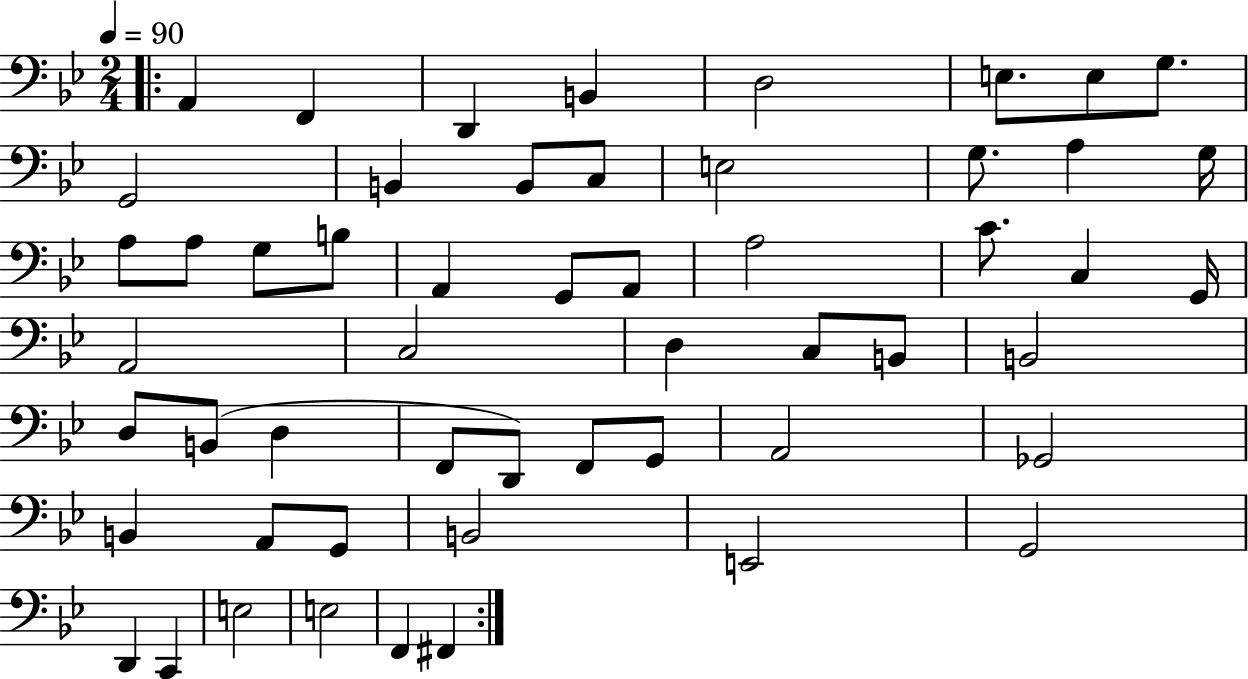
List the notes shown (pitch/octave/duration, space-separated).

A2/q F2/q D2/q B2/q D3/h E3/e. E3/e G3/e. G2/h B2/q B2/e C3/e E3/h G3/e. A3/q G3/s A3/e A3/e G3/e B3/e A2/q G2/e A2/e A3/h C4/e. C3/q G2/s A2/h C3/h D3/q C3/e B2/e B2/h D3/e B2/e D3/q F2/e D2/e F2/e G2/e A2/h Gb2/h B2/q A2/e G2/e B2/h E2/h G2/h D2/q C2/q E3/h E3/h F2/q F#2/q